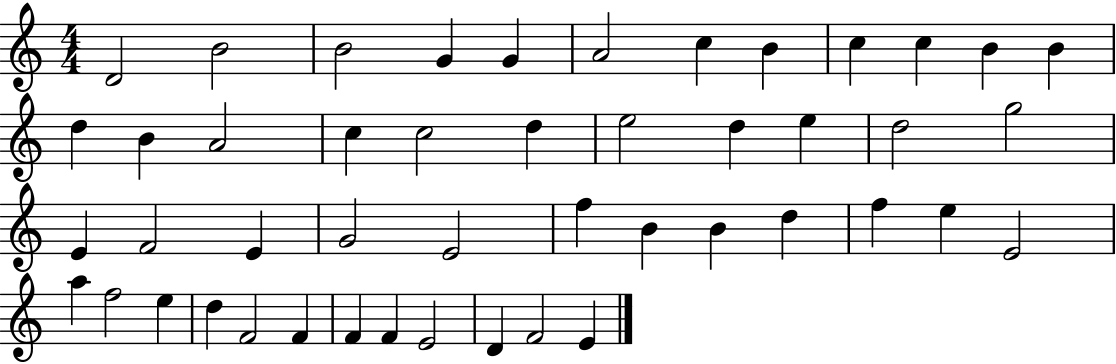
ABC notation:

X:1
T:
M:4/4
L:1/8
K:C
D4 B4 | B4 G2 G2 | A4 c2 B2 | c2 c2 B2 B2 |
d2 B2 A4 | c2 c4 d2 | e4 d2 e2 | d4 g4 |
E2 F4 E2 | G4 E4 | f2 B2 B2 d2 | f2 e2 E4 |
a2 f4 e2 | d2 F4 F2 | F2 F2 E4 | D2 F4 E2 |]